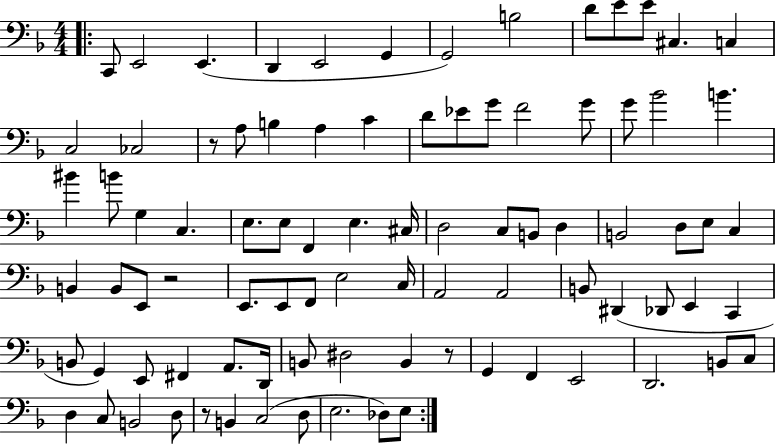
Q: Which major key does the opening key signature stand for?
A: F major